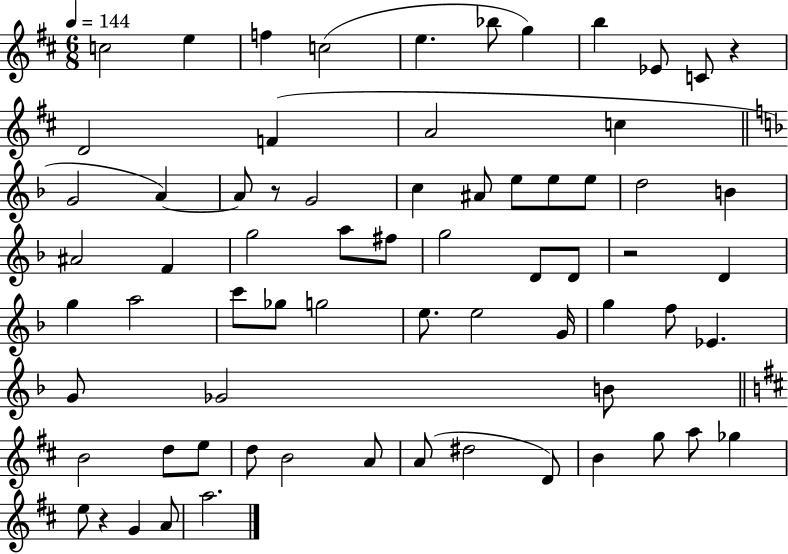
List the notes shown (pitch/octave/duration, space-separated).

C5/h E5/q F5/q C5/h E5/q. Bb5/e G5/q B5/q Eb4/e C4/e R/q D4/h F4/q A4/h C5/q G4/h A4/q A4/e R/e G4/h C5/q A#4/e E5/e E5/e E5/e D5/h B4/q A#4/h F4/q G5/h A5/e F#5/e G5/h D4/e D4/e R/h D4/q G5/q A5/h C6/e Gb5/e G5/h E5/e. E5/h G4/s G5/q F5/e Eb4/q. G4/e Gb4/h B4/e B4/h D5/e E5/e D5/e B4/h A4/e A4/e D#5/h D4/e B4/q G5/e A5/e Gb5/q E5/e R/q G4/q A4/e A5/h.